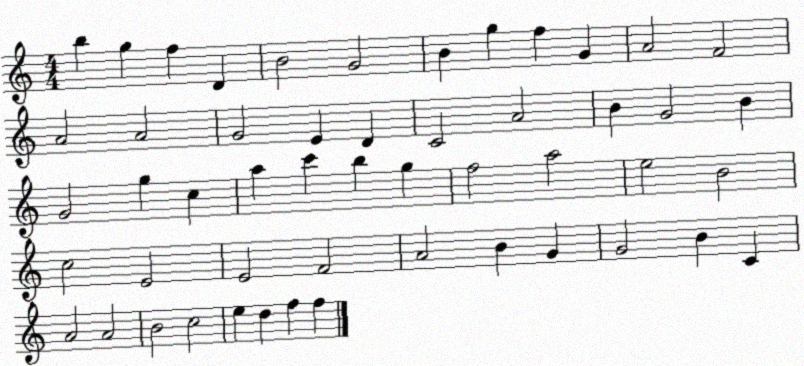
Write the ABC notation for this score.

X:1
T:
M:4/4
L:1/8
K:C
b2 g2 f2 D2 | B4 G4 | B2 g2 f2 G2 | A4 F4 |
A4 A4 | G4 E2 D2 | C4 A4 | B2 G4 B2 |
G4 g2 c2 | a2 c'2 b2 g2 | f4 a4 | e4 B4 |
c4 E4 | E4 F4 | A4 B2 G2 | G4 B2 C2 |
A4 A4 | B4 c4 | e2 d2 f2 f2 |]